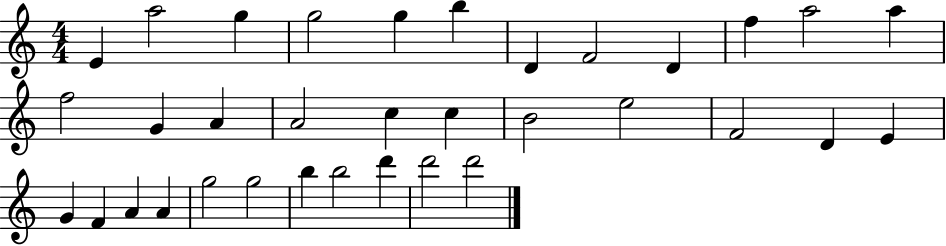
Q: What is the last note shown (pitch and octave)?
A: D6